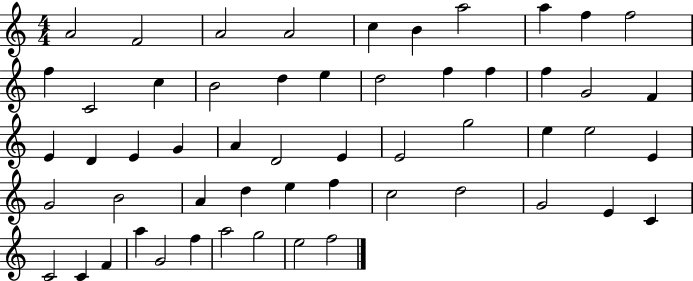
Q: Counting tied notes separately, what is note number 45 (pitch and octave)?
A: C4